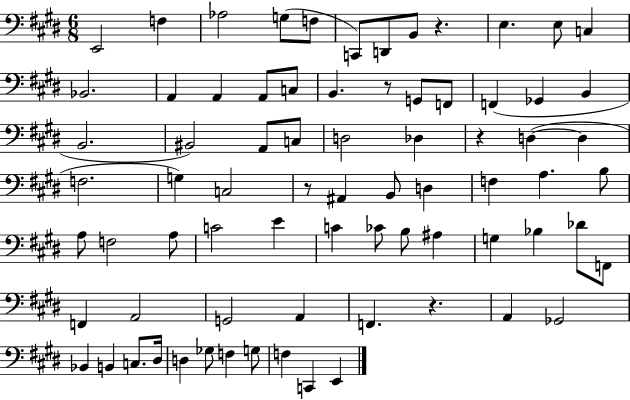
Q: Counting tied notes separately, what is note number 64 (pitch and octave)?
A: D3